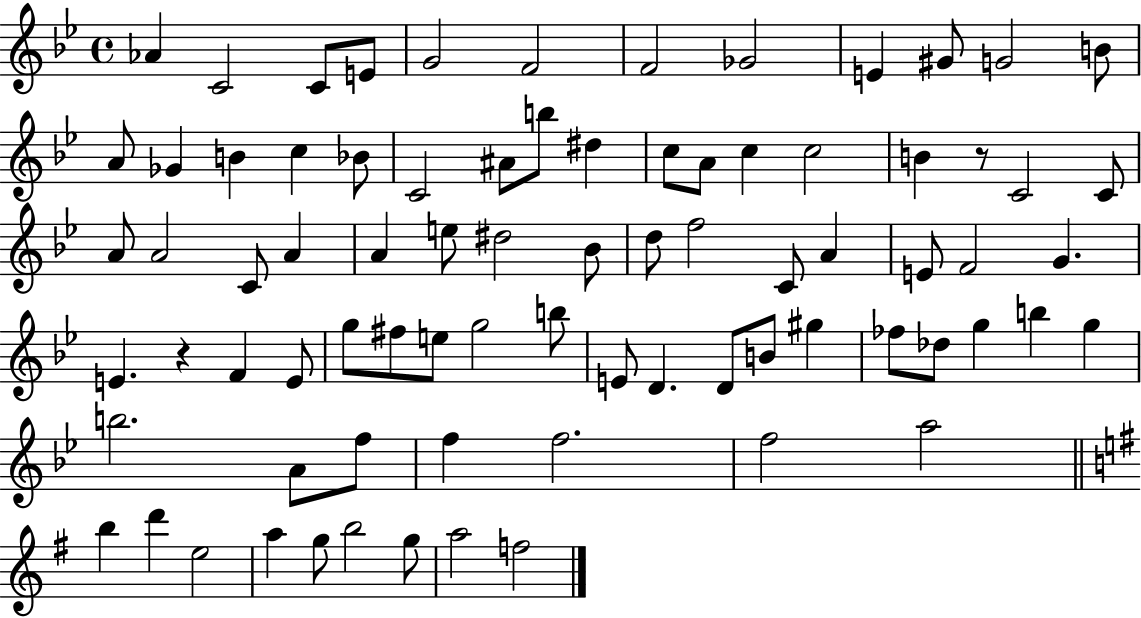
Ab4/q C4/h C4/e E4/e G4/h F4/h F4/h Gb4/h E4/q G#4/e G4/h B4/e A4/e Gb4/q B4/q C5/q Bb4/e C4/h A#4/e B5/e D#5/q C5/e A4/e C5/q C5/h B4/q R/e C4/h C4/e A4/e A4/h C4/e A4/q A4/q E5/e D#5/h Bb4/e D5/e F5/h C4/e A4/q E4/e F4/h G4/q. E4/q. R/q F4/q E4/e G5/e F#5/e E5/e G5/h B5/e E4/e D4/q. D4/e B4/e G#5/q Fb5/e Db5/e G5/q B5/q G5/q B5/h. A4/e F5/e F5/q F5/h. F5/h A5/h B5/q D6/q E5/h A5/q G5/e B5/h G5/e A5/h F5/h